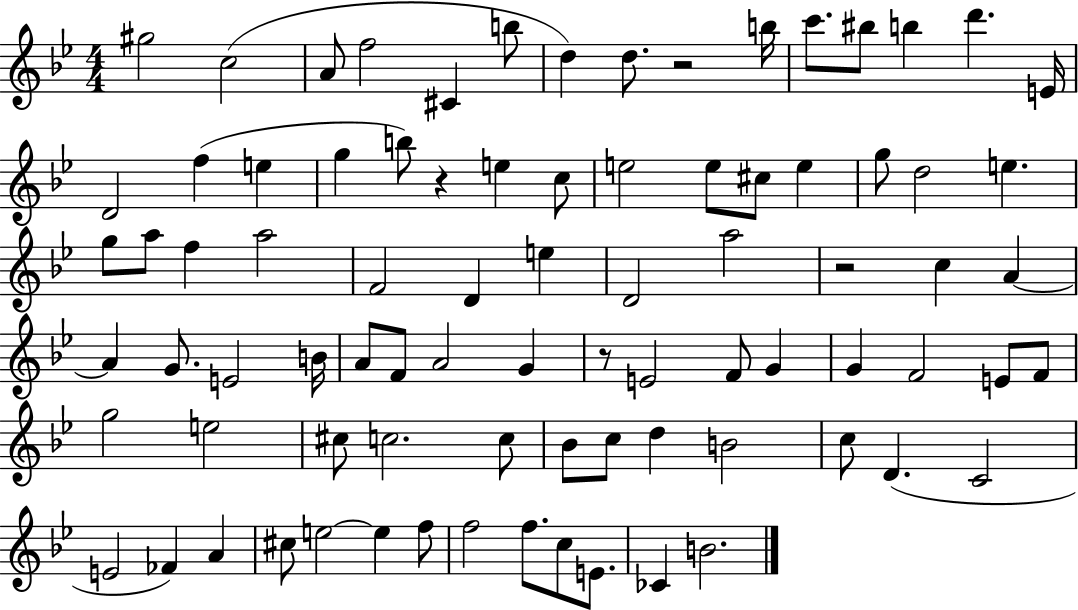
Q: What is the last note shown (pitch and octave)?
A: B4